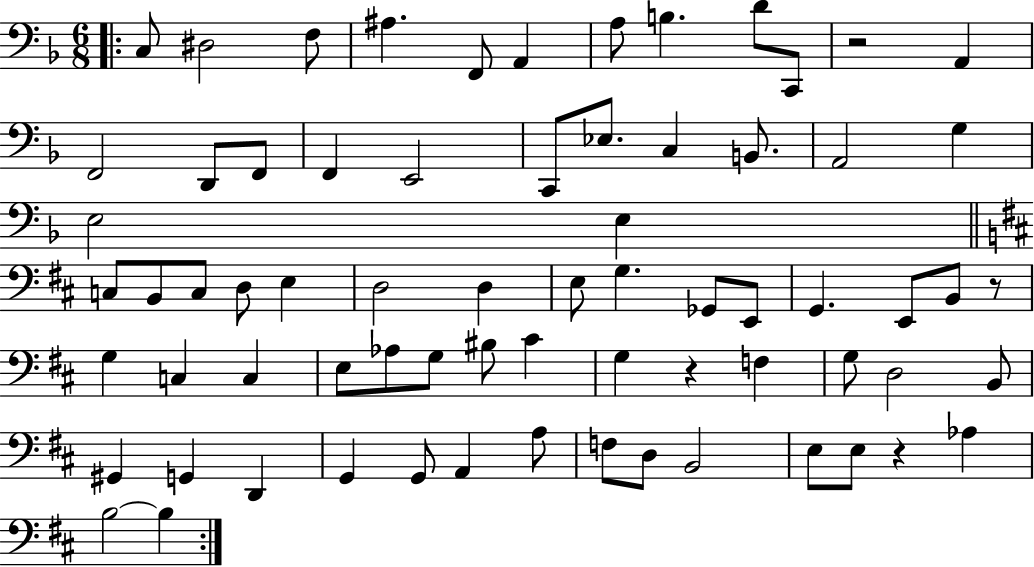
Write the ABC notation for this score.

X:1
T:
M:6/8
L:1/8
K:F clef=bass
|: C, ^D,4 F, | ^A,3 F,, =A,,2 | A, =B,3 D C,, | z4 A,,2 |
F,,4 D,, F,, | F,,2 E,,4 | C,, _E,3/2 C,2 =B,,3/2 | A,,4 G,2 |
E,4 E,2 ||
K:D clef=bass
=C, B,, =C, D, E,2 | D,4 D,2 | E, G,3 _G,, E,, | G,,3 E,, B,, z |
G,2 =C,2 =C,2 | E, _A, G, ^B, C2 | G,2 z2 =F,2 | G, D,4 B,, |
^G,,2 =G,,2 D,,2 | G,,2 G,, A,,2 A, | =F, D, B,,4 | E, E, z2 _A,2 |
B,4- B,2 :|